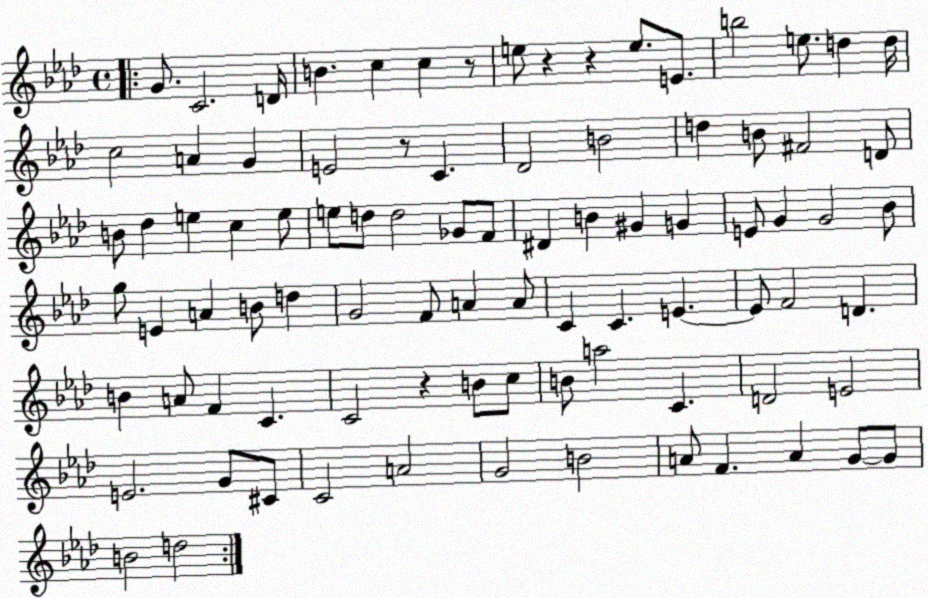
X:1
T:
M:C
L:1/8
K:Ab
|: G3/2 C6 =D/2 | =B3 c2 c2 z | =e z2 z2 =e3/2 =E3/2 | =b4 =e3/2 =d2 =d/2 |
c4 =A2 G2 | =E4 z C3 | D4 =B4 | =d2 =B ^F4 =D |
=B d2 =e2 c2 =e | =e =d =d4 _G F | ^D2 =B2 ^G2 =G2 | =E G2 G4 B |
g =E2 =A2 =B =d2 | G4 F =A2 =A | C2 C3 =E3- | =E F4 =D3 |
=B2 =A F2 C3 | C4 z2 =B c | =B =a4 C3 | =D4 =E4 |
=E6 G ^C | C4 =A4 | G4 =B4 | =A F3 =A2 G- G |
=B4 =d4 :|